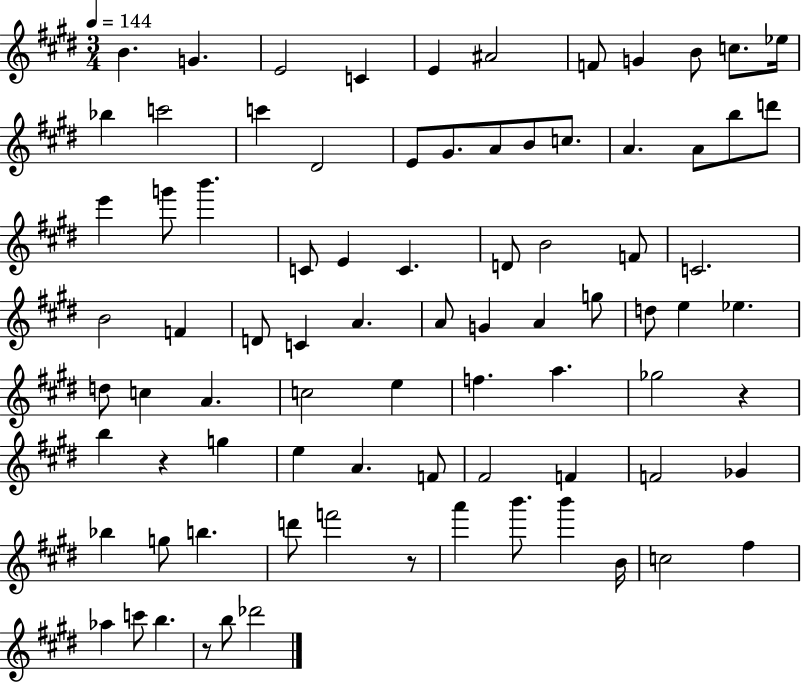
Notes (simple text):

B4/q. G4/q. E4/h C4/q E4/q A#4/h F4/e G4/q B4/e C5/e. Eb5/s Bb5/q C6/h C6/q D#4/h E4/e G#4/e. A4/e B4/e C5/e. A4/q. A4/e B5/e D6/e E6/q G6/e B6/q. C4/e E4/q C4/q. D4/e B4/h F4/e C4/h. B4/h F4/q D4/e C4/q A4/q. A4/e G4/q A4/q G5/e D5/e E5/q Eb5/q. D5/e C5/q A4/q. C5/h E5/q F5/q. A5/q. Gb5/h R/q B5/q R/q G5/q E5/q A4/q. F4/e F#4/h F4/q F4/h Gb4/q Bb5/q G5/e B5/q. D6/e F6/h R/e A6/q B6/e. B6/q B4/s C5/h F#5/q Ab5/q C6/e B5/q. R/e B5/e Db6/h